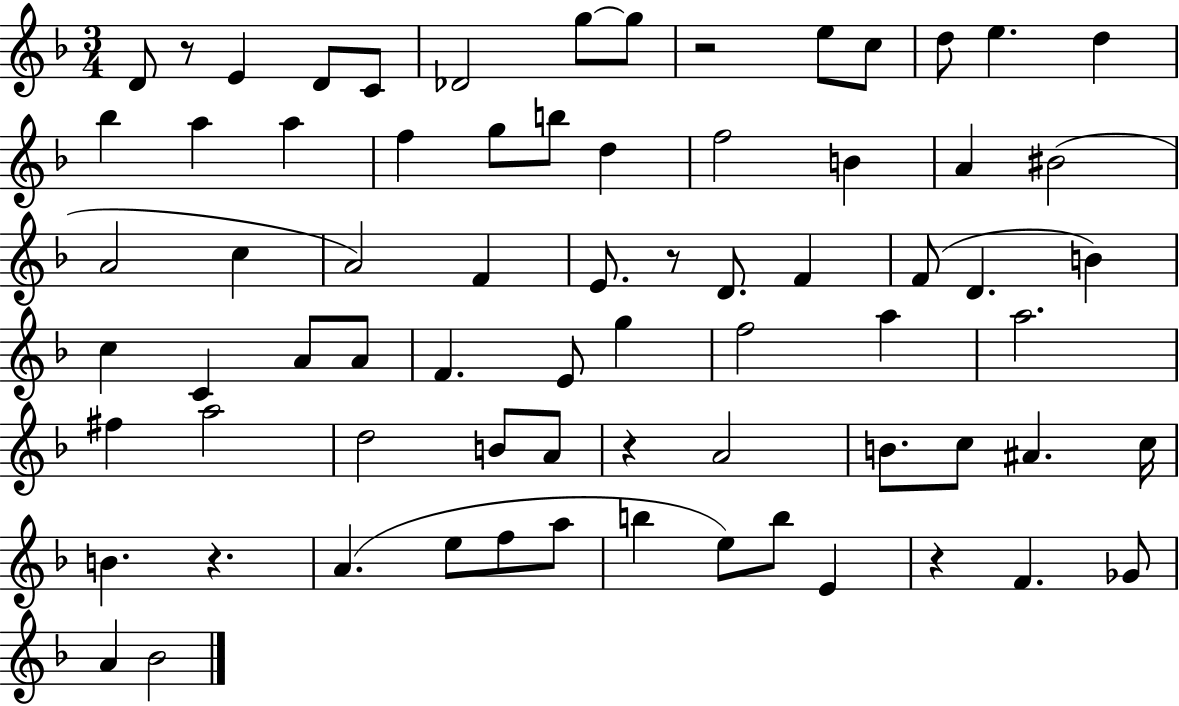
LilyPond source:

{
  \clef treble
  \numericTimeSignature
  \time 3/4
  \key f \major
  d'8 r8 e'4 d'8 c'8 | des'2 g''8~ g''8 | r2 e''8 c''8 | d''8 e''4. d''4 | \break bes''4 a''4 a''4 | f''4 g''8 b''8 d''4 | f''2 b'4 | a'4 bis'2( | \break a'2 c''4 | a'2) f'4 | e'8. r8 d'8. f'4 | f'8( d'4. b'4) | \break c''4 c'4 a'8 a'8 | f'4. e'8 g''4 | f''2 a''4 | a''2. | \break fis''4 a''2 | d''2 b'8 a'8 | r4 a'2 | b'8. c''8 ais'4. c''16 | \break b'4. r4. | a'4.( e''8 f''8 a''8 | b''4 e''8) b''8 e'4 | r4 f'4. ges'8 | \break a'4 bes'2 | \bar "|."
}